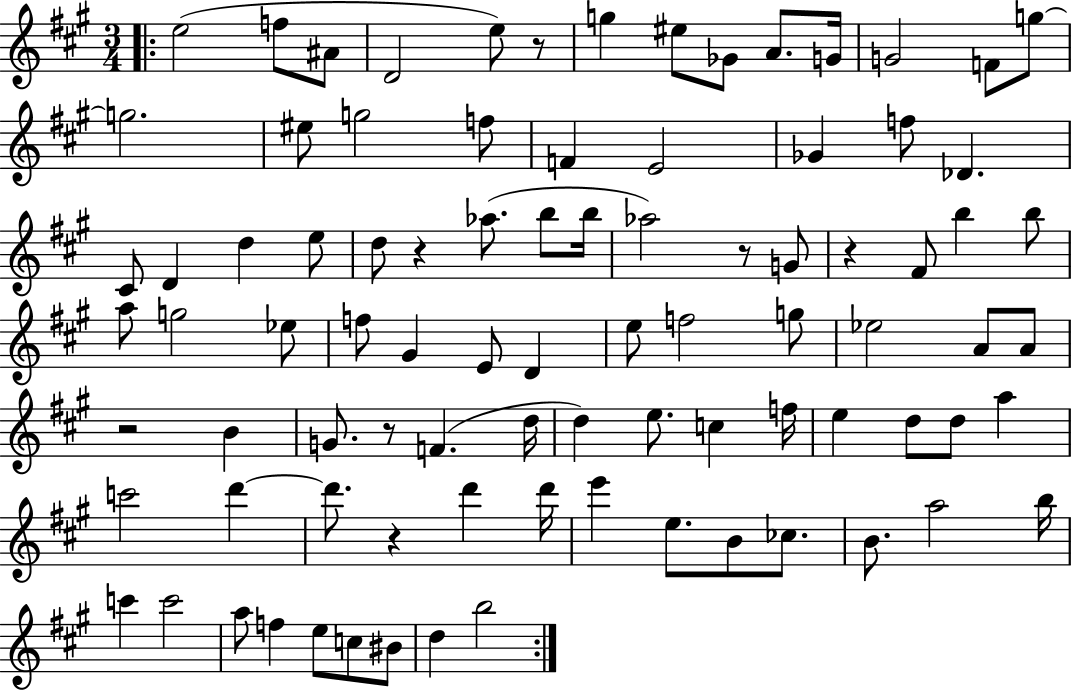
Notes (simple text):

E5/h F5/e A#4/e D4/h E5/e R/e G5/q E#5/e Gb4/e A4/e. G4/s G4/h F4/e G5/e G5/h. E#5/e G5/h F5/e F4/q E4/h Gb4/q F5/e Db4/q. C#4/e D4/q D5/q E5/e D5/e R/q Ab5/e. B5/e B5/s Ab5/h R/e G4/e R/q F#4/e B5/q B5/e A5/e G5/h Eb5/e F5/e G#4/q E4/e D4/q E5/e F5/h G5/e Eb5/h A4/e A4/e R/h B4/q G4/e. R/e F4/q. D5/s D5/q E5/e. C5/q F5/s E5/q D5/e D5/e A5/q C6/h D6/q D6/e. R/q D6/q D6/s E6/q E5/e. B4/e Cb5/e. B4/e. A5/h B5/s C6/q C6/h A5/e F5/q E5/e C5/e B#4/e D5/q B5/h